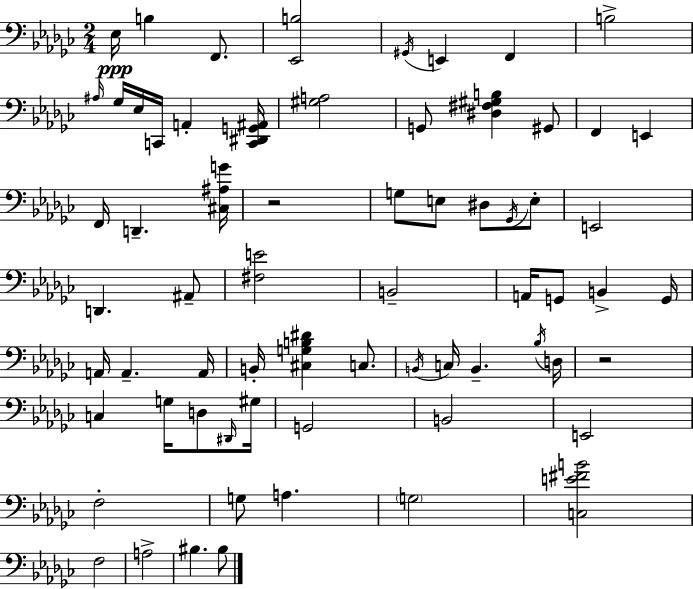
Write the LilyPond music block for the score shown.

{
  \clef bass
  \numericTimeSignature
  \time 2/4
  \key ees \minor
  ees16\ppp b4 f,8. | <ees, b>2 | \acciaccatura { gis,16 } e,4 f,4 | b2-> | \break \grace { ais16 } ges16 ees16 c,16 a,4-. <c, dis, g, ais,>16 | <gis a>2 | g,8 <dis fis gis b>4 gis,8 | f,4 e,4 | \break f,16 d,4.-- <cis ais g'>16 | r2 | g8 e8 dis8 \acciaccatura { ges,16 } e8-. | e,2 | \break d,4. ais,8-- | <fis e'>2 | b,2-- | a,16 g,8 b,4-> g,16 | \break a,16 a,4.-- a,16 | b,16-. <cis g b dis'>4 c8. | \acciaccatura { b,16 } c16 b,4.-- \acciaccatura { bes16 } d16 | r2 | \break c4 g16 d8 \grace { dis,16 } gis16 | g,2 | b,2 | e,2 | \break f2-. | g8 a4. | \parenthesize g2 | <c e' fis' b'>2 | \break f2 | a2-> | bis4. bis8 | \bar "|."
}